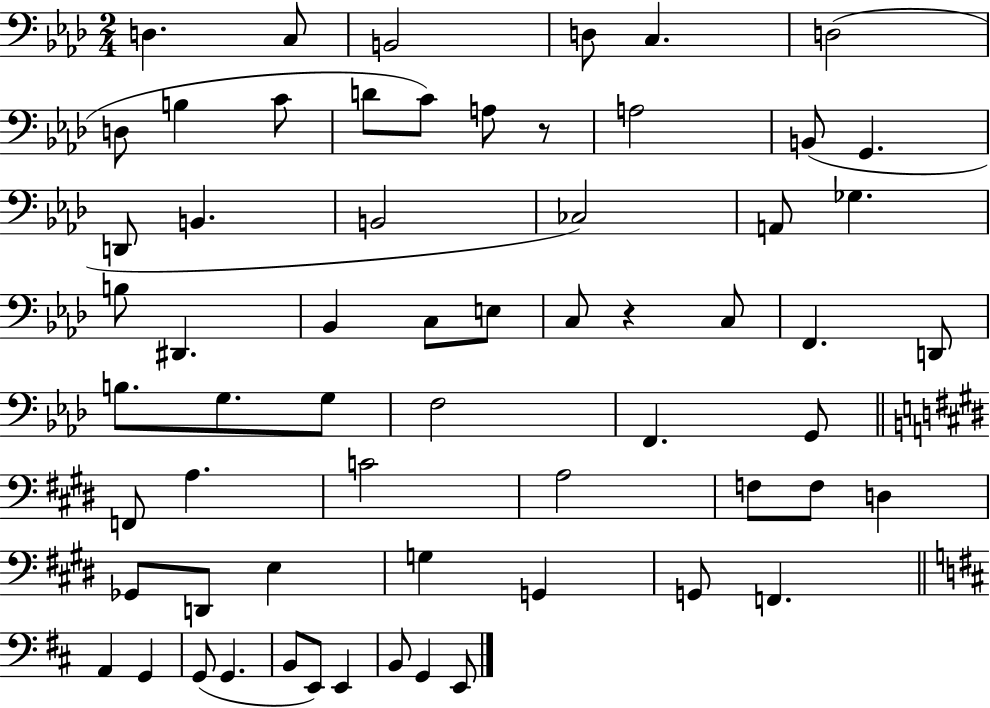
D3/q. C3/e B2/h D3/e C3/q. D3/h D3/e B3/q C4/e D4/e C4/e A3/e R/e A3/h B2/e G2/q. D2/e B2/q. B2/h Cb3/h A2/e Gb3/q. B3/e D#2/q. Bb2/q C3/e E3/e C3/e R/q C3/e F2/q. D2/e B3/e. G3/e. G3/e F3/h F2/q. G2/e F2/e A3/q. C4/h A3/h F3/e F3/e D3/q Gb2/e D2/e E3/q G3/q G2/q G2/e F2/q. A2/q G2/q G2/e G2/q. B2/e E2/e E2/q B2/e G2/q E2/e